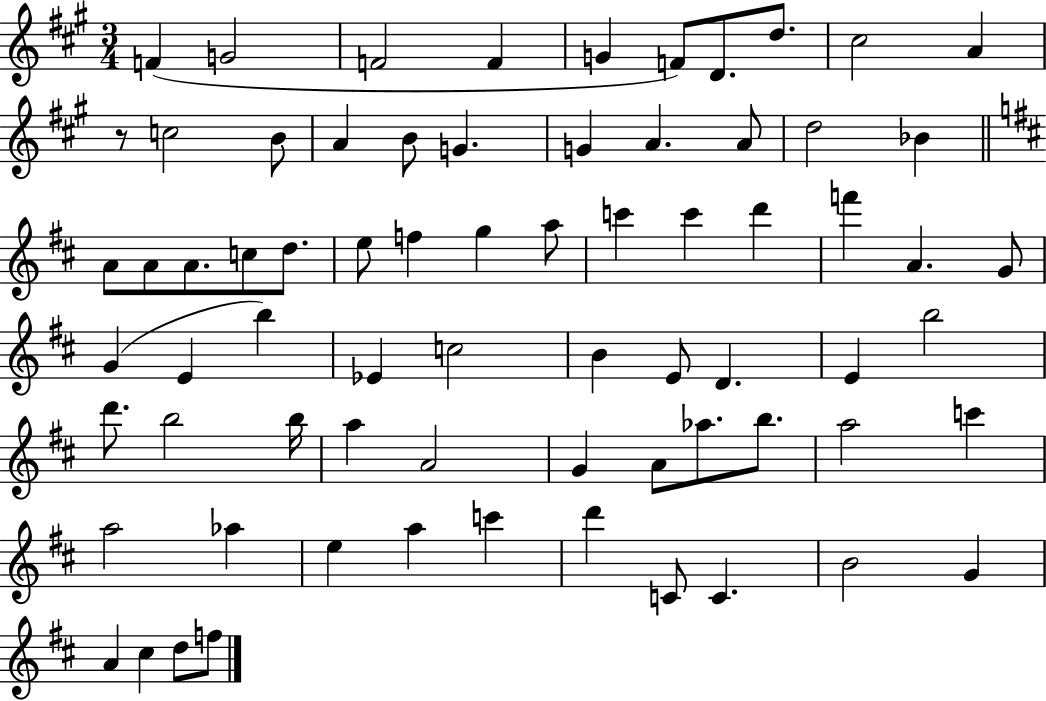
X:1
T:
M:3/4
L:1/8
K:A
(=F2 =G4 | =F4 =F2 | =G2 =F) D3/2 d3/2 | c4 A2 |
z =c4 B | A2 B =G3 | =G2 A3 A | d4 _B2 ||
K:D
A A A3/2 =c d3/2 | e =f2 g2 a | =c'2 =c'2 d'2 | =f'2 A3 G |
(G2 E2 b2) | _E2 =c4 | B2 E D3 | E2 b4 |
d'3/2 b4 b/2 | a2 A4 | G2 A _a3/2 b3/2 | a4 =c'2 |
a4 _a2 | e2 a2 =c'2 | d'2 =C =C3 | B4 G2 |
A2 c2 d =f |]